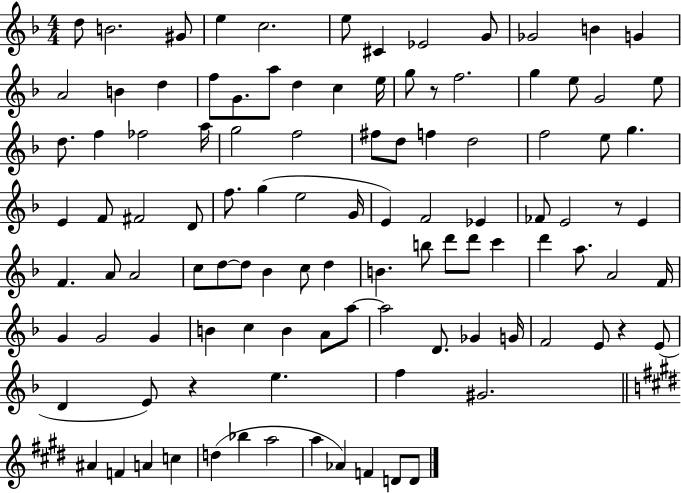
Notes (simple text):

D5/e B4/h. G#4/e E5/q C5/h. E5/e C#4/q Eb4/h G4/e Gb4/h B4/q G4/q A4/h B4/q D5/q F5/e G4/e. A5/e D5/q C5/q E5/s G5/e R/e F5/h. G5/q E5/e G4/h E5/e D5/e. F5/q Fb5/h A5/s G5/h F5/h F#5/e D5/e F5/q D5/h F5/h E5/e G5/q. E4/q F4/e F#4/h D4/e F5/e. G5/q E5/h G4/s E4/q F4/h Eb4/q Fb4/e E4/h R/e E4/q F4/q. A4/e A4/h C5/e D5/e D5/e Bb4/q C5/e D5/q B4/q. B5/e D6/e D6/e C6/q D6/q A5/e. A4/h F4/s G4/q G4/h G4/q B4/q C5/q B4/q A4/e A5/e A5/h D4/e. Gb4/q G4/s F4/h E4/e R/q E4/e D4/q E4/e R/q E5/q. F5/q G#4/h. A#4/q F4/q A4/q C5/q D5/q Bb5/q A5/h A5/q Ab4/q F4/q D4/e D4/e